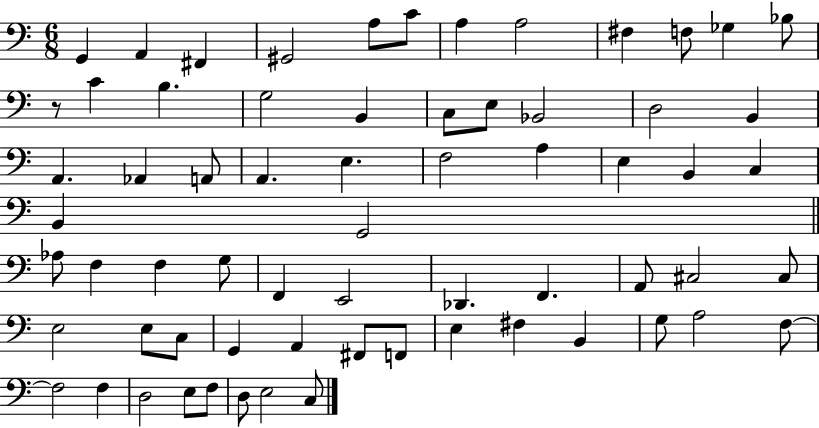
{
  \clef bass
  \numericTimeSignature
  \time 6/8
  \key c \major
  g,4 a,4 fis,4 | gis,2 a8 c'8 | a4 a2 | fis4 f8 ges4 bes8 | \break r8 c'4 b4. | g2 b,4 | c8 e8 bes,2 | d2 b,4 | \break a,4. aes,4 a,8 | a,4. e4. | f2 a4 | e4 b,4 c4 | \break b,4 g,2 | \bar "||" \break \key c \major aes8 f4 f4 g8 | f,4 e,2 | des,4. f,4. | a,8 cis2 cis8 | \break e2 e8 c8 | g,4 a,4 fis,8 f,8 | e4 fis4 b,4 | g8 a2 f8~ | \break f2 f4 | d2 e8 f8 | d8 e2 c8 | \bar "|."
}